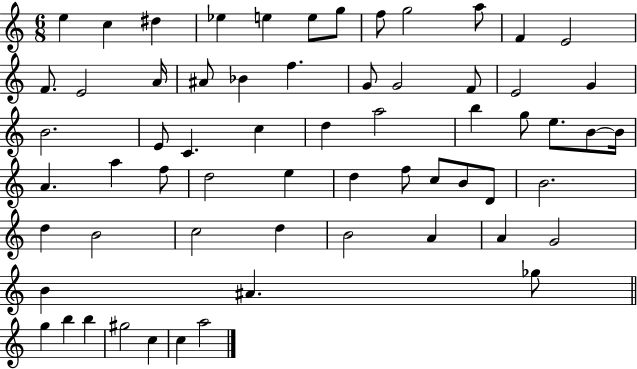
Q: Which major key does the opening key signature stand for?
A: C major